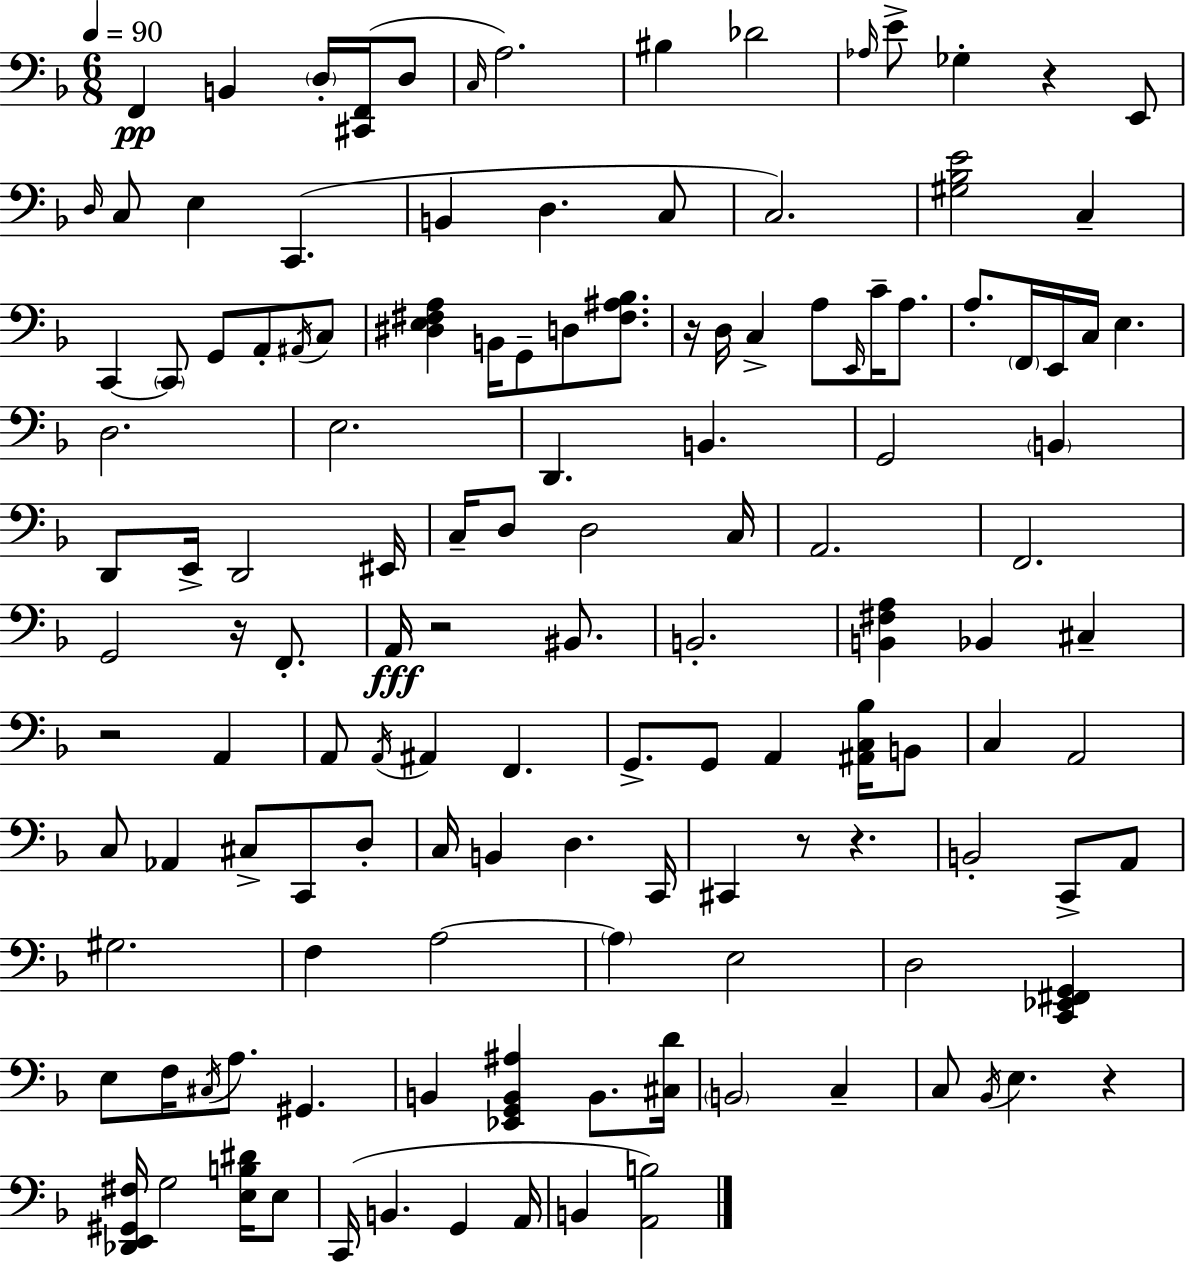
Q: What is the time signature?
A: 6/8